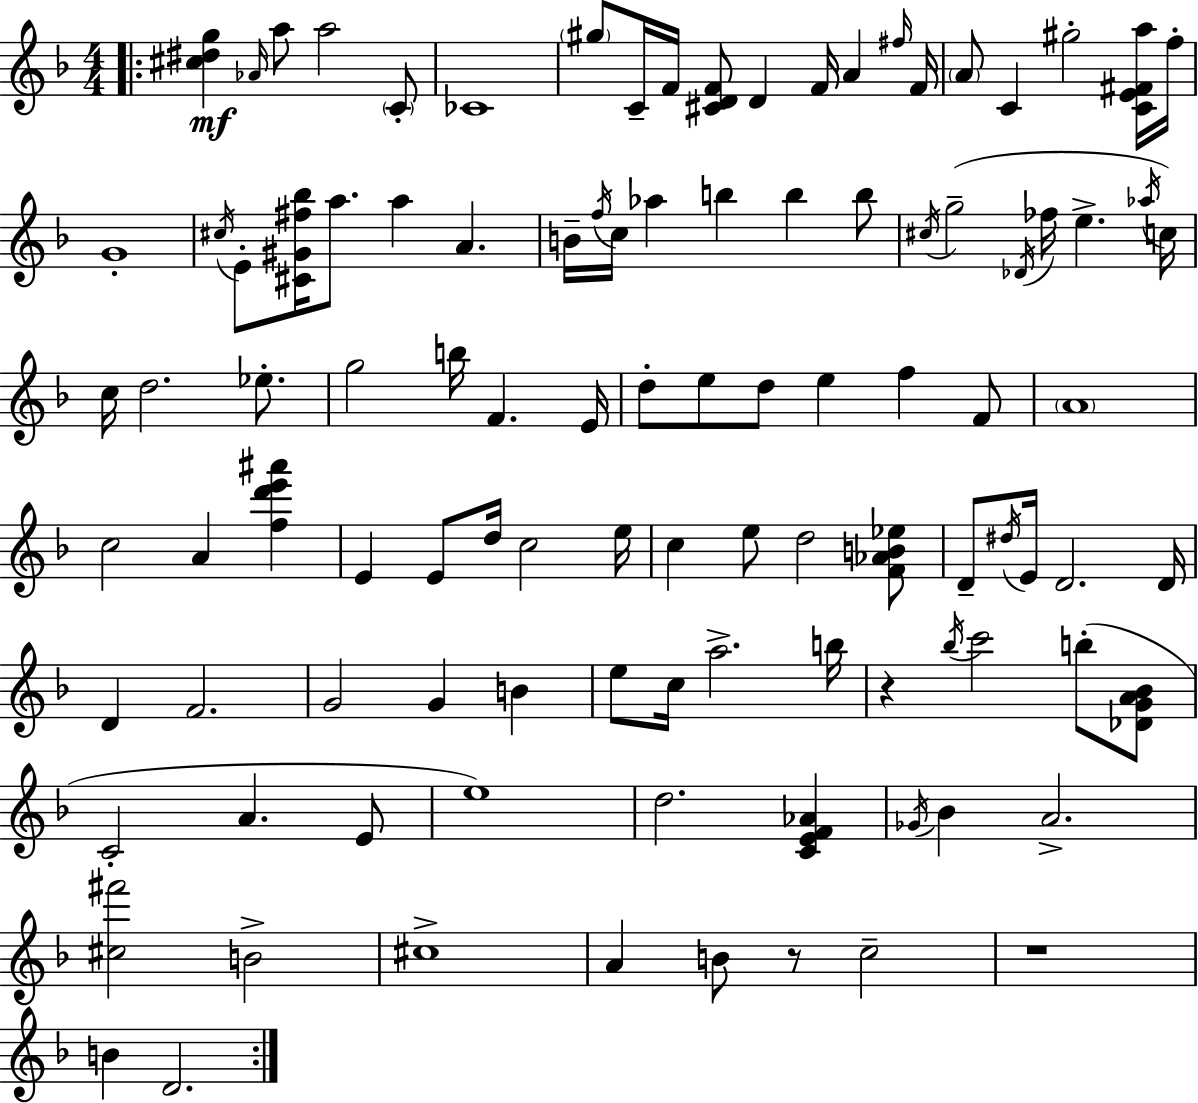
X:1
T:
M:4/4
L:1/8
K:Dm
|: !mf![^c^dg]2 {_A/2} =a =a4 .=C | _C8 | ^g !tenuto!C/2 F/2 [^CDF] D2 F/2 A2 {^f/2} =F/2 | A C2 .^g4 [CE^Fa]/2 .=f/2 |
.G8 | {/^c/2} .E [^C^G^fb]/2 a3/2 a2 A3 | !tenuto!=B/2 {/f/2} c/2 _a2 =b2 =b2 =b | {/^c/2} (!tenuto!g4 {/_D/2} _f/2 !accent!e3 {/_a/2} =c/2) |
c/2 d6 ._e3/2 | g4 =b/2 F3 E/2 | .d e d e2 f2 F | A8 |
c4 A2 [fd'e'^a']2 | E2 E d/2 c4 e/2 | c2 e d4 [F_A=B_e] | !tenuto!D {/^d/2} E/2 =D6 =D/2 |
D2 F6 | G4 G2 =B2 | e c/2 !accent!a6 =b/2 | z2 {/b/2} c'4 (.=b [_DGA_B] |
.C4 A3 E | e8) | d6 [CEF_A]2 | {/_G/2} B2 !accent!A6 |
[^c^f']4 !accent!=B4 | !accent!^c8 | A2 =B z !tenuto!c4 | z8 |
=B2 D6 :|